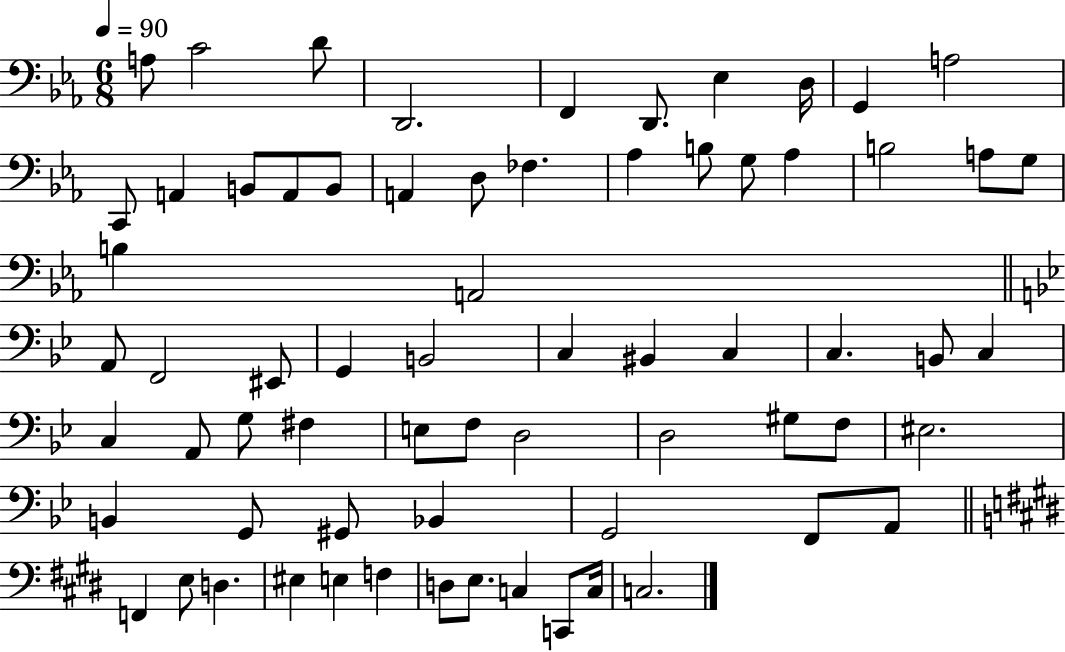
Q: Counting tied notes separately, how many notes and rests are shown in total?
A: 68